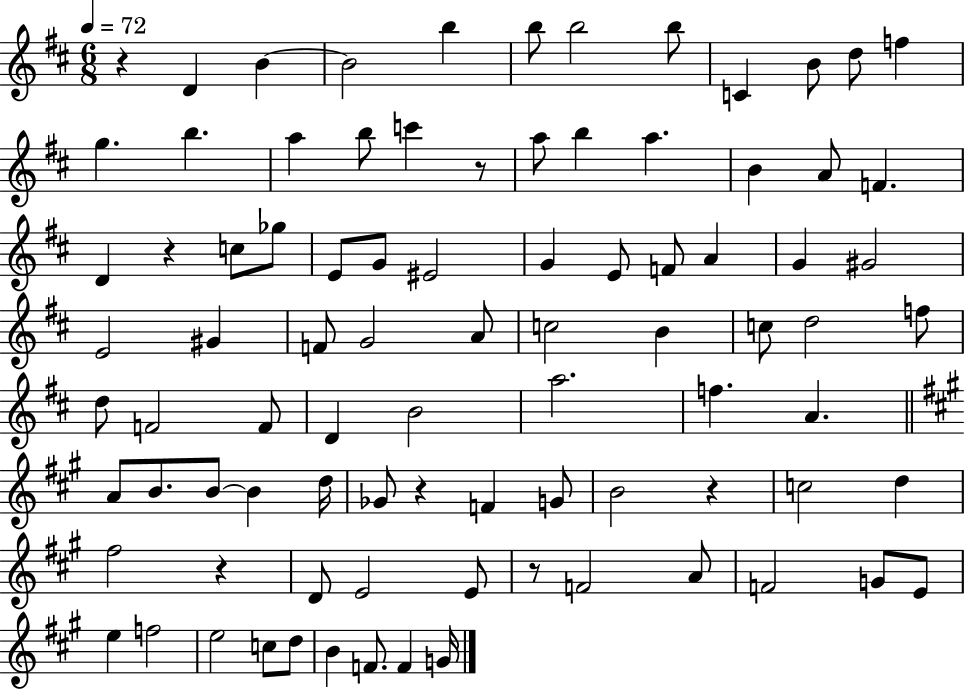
X:1
T:
M:6/8
L:1/8
Q:1/4=72
K:D
z2 D2 B2- | B4 b2 | b b4 b | =C2 B d =f2 |
g3 b3 | a2 b =c'2 z | a b2 a3 | B2 A =F3 |
D2 z2 =c _g | E G ^E4 | G2 E =F A2 | G2 ^G4 |
E4 ^G2 | =F G4 A | =c4 B2 | =c d4 =f |
d =F4 =F | D2 B4 | a6 | =f3 A3 ||
K:A
A B3/2 B- B2 d/2 | _G z2 =F2 =G | B4 z2 | =c4 d2 |
f4 z2 | D E4 E | z =F4 A | =F4 =G E |
e2 =f4 | e4 =c d | B2 =F3/2 =F2 =G/2 |]